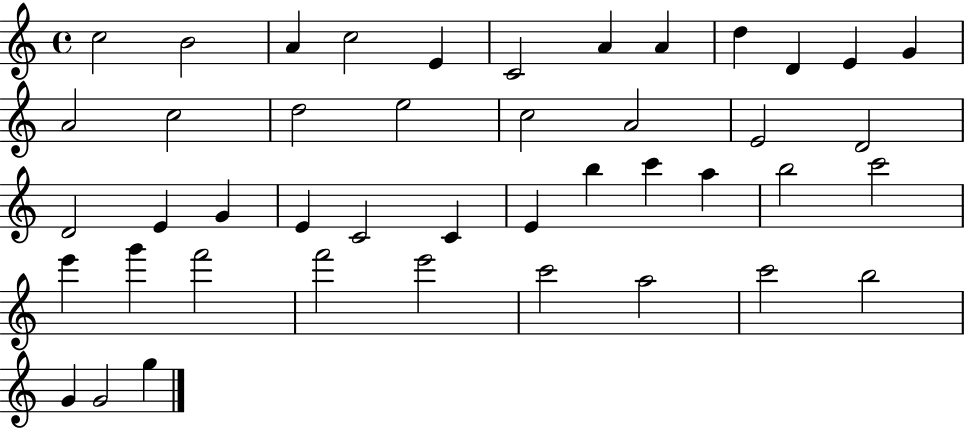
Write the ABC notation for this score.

X:1
T:
M:C
L:1/8
K:C
c4 B4 | A2 c4 E2 | C4 A2 A2 | d2 D2 E2 G2 |
A4 c4 | d4 e4 | c4 A4 | E4 D4 |
D4 E2 G2 | E2 C4 C2 | E2 b2 c'2 a2 | b4 c'4 |
e'2 g'2 f'4 | f'4 e'4 | c'4 a4 | c'4 b4 |
G2 G4 g2 |]